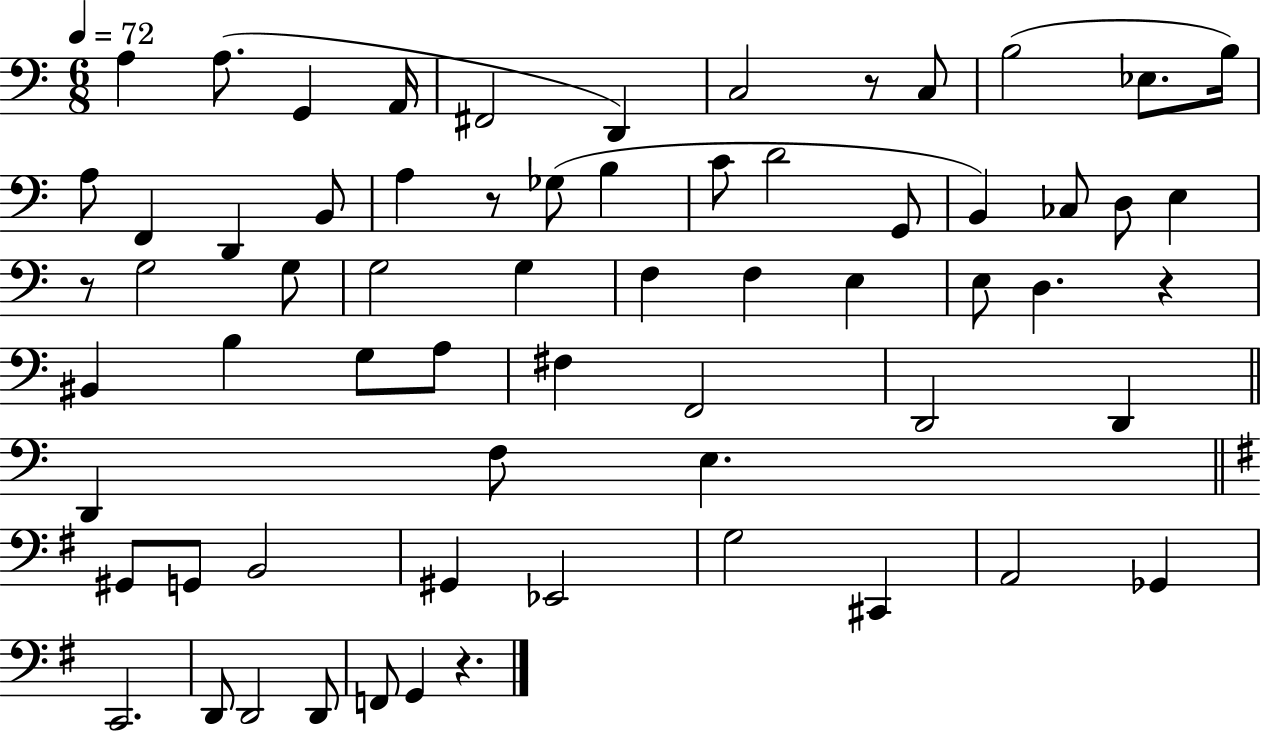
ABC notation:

X:1
T:
M:6/8
L:1/8
Q:1/4=72
K:C clef=bass
A,2 (A,3/2 G,,2 A,,/2 | ^F,,4 D,,2) | C,4 z C, | (B,4 _E,3/2 B,/2) |
A, F,,2 D,,2 B,, | A,2 z (_G, B,2 | C D4 G,, | B,,2) _C, D, E,2 |
z G,4 G, | G,4 G,2 | F,2 F,2 E,2 | E, D,3 z2 |
^B,,2 =B,2 G, A, | ^F,2 =F,,4 | D,,4 D,,2 ||
K:Am clef=bass
D,,2 F, E,3 ||
K:G clef=bass
^G,, =G,, B,,4 | ^G,,2 _E,,4 | G,4 ^C,,2 | A,,4 _G,,2 |
C,,6 | D,, D,,4 D,, | =F,, G,,2 z3 |]